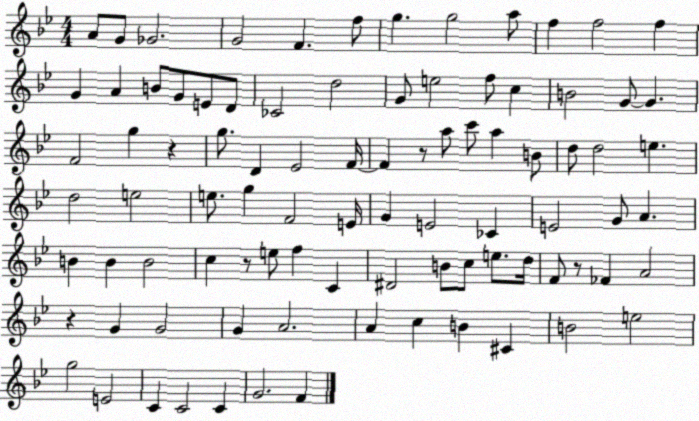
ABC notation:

X:1
T:
M:4/4
L:1/8
K:Bb
A G _G6 | G4 F3 f | g3 g4 a | f2 f4 f2 |
G2 A2 =B G =E D | _C4 d4 | G =e4 f c2 | =B4 G- G3 |
F4 g2 z2 | g3/2 D2 E4 F/2- | F2 z a c' a2 =B | d d4 =e3 |
d4 =e4 | =e3/2 g2 F4 =E/2 | G2 =E4 _C2 | =E4 G A3 |
=B2 =B2 =B4 | c2 z =e f2 C2 | ^D4 =B c =e3/2 =d/2 | F z _F2 A4 |
z2 G2 G4 | G2 A6 | A2 c2 =B2 ^C2 | =B4 =e4 |
g4 =E4 | C2 C4 C2 | G6 F2 |]